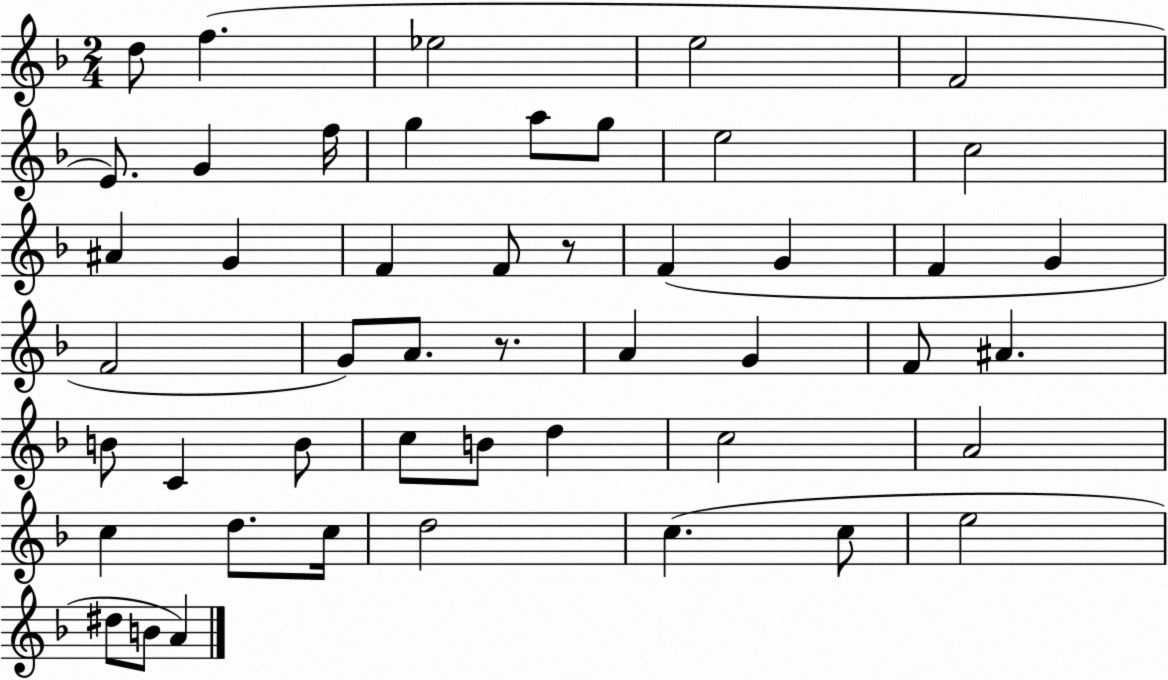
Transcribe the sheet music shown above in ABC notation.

X:1
T:
M:2/4
L:1/8
K:F
d (f3 | _e4 | e4 | F4 |
E3/2) G2 f/2 | g2 a g | e4 | c4 |
^A2 G2 | F2 F z | (F2 G2 | F2 G2 |
F4 | G) A3/2 z3/2 | A2 G2 | F ^A3 |
=B C2 =B | c =B d2 | c4 | A4 |
c2 d3/2 c/2 | d4 | (c3 c | e4 |
^d =B A2) |]